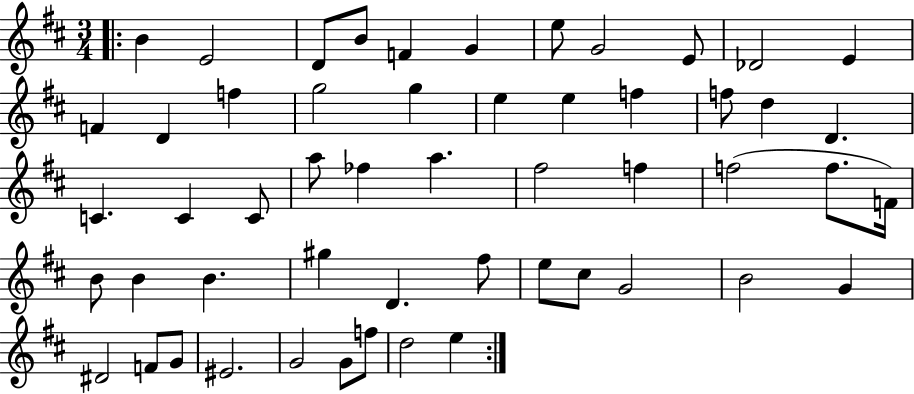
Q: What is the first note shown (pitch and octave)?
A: B4